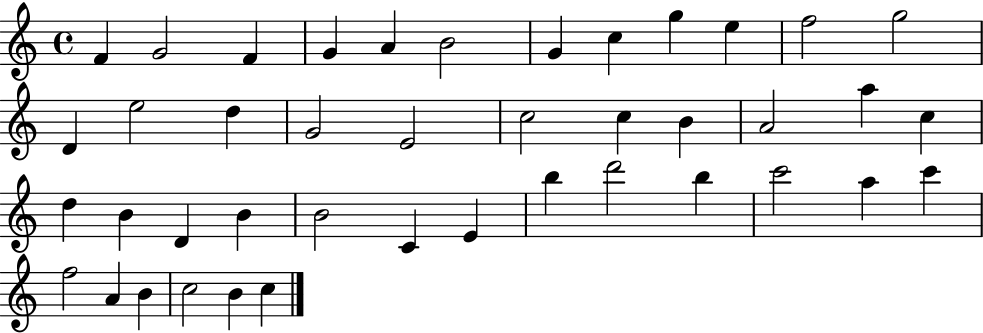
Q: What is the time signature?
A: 4/4